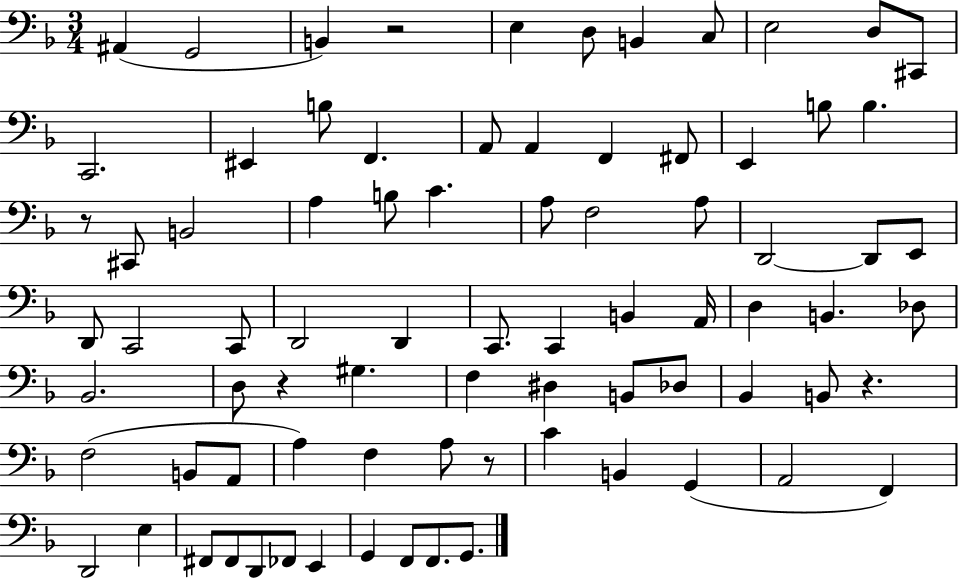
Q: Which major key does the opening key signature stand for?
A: F major